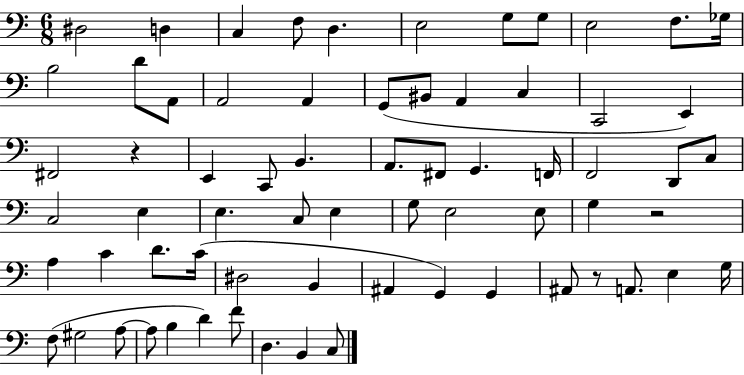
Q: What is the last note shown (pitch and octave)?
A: C3